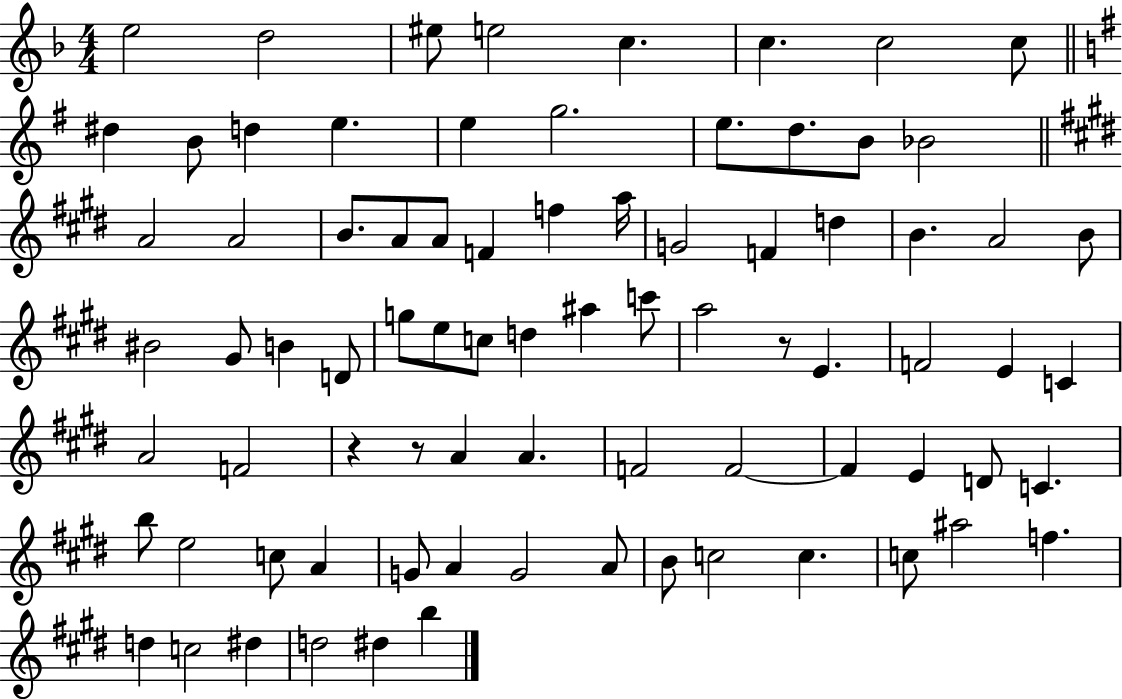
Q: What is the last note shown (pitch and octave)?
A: B5